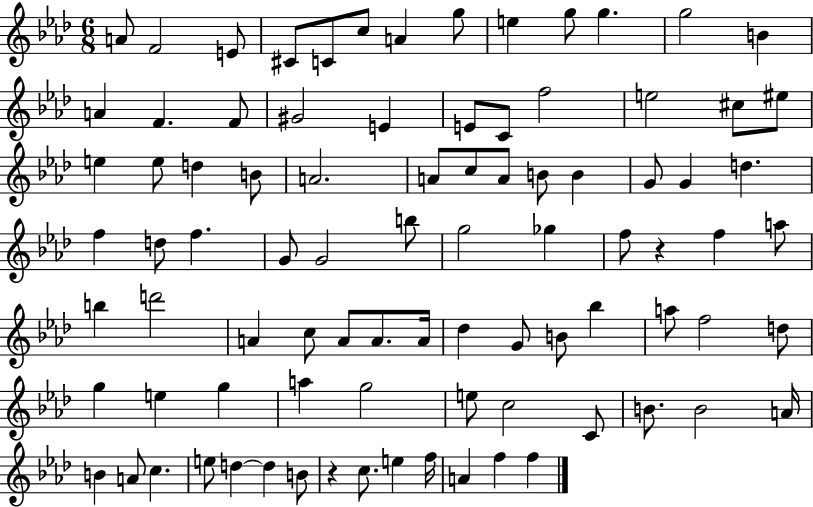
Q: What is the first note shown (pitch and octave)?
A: A4